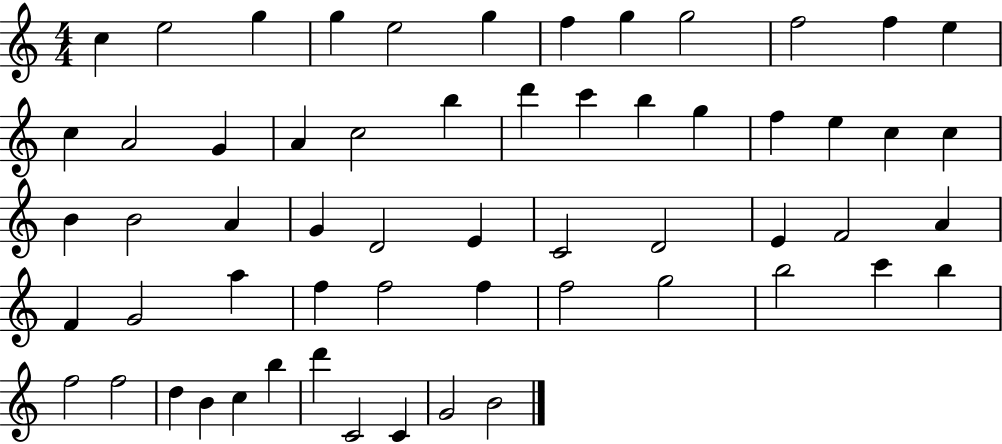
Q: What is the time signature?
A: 4/4